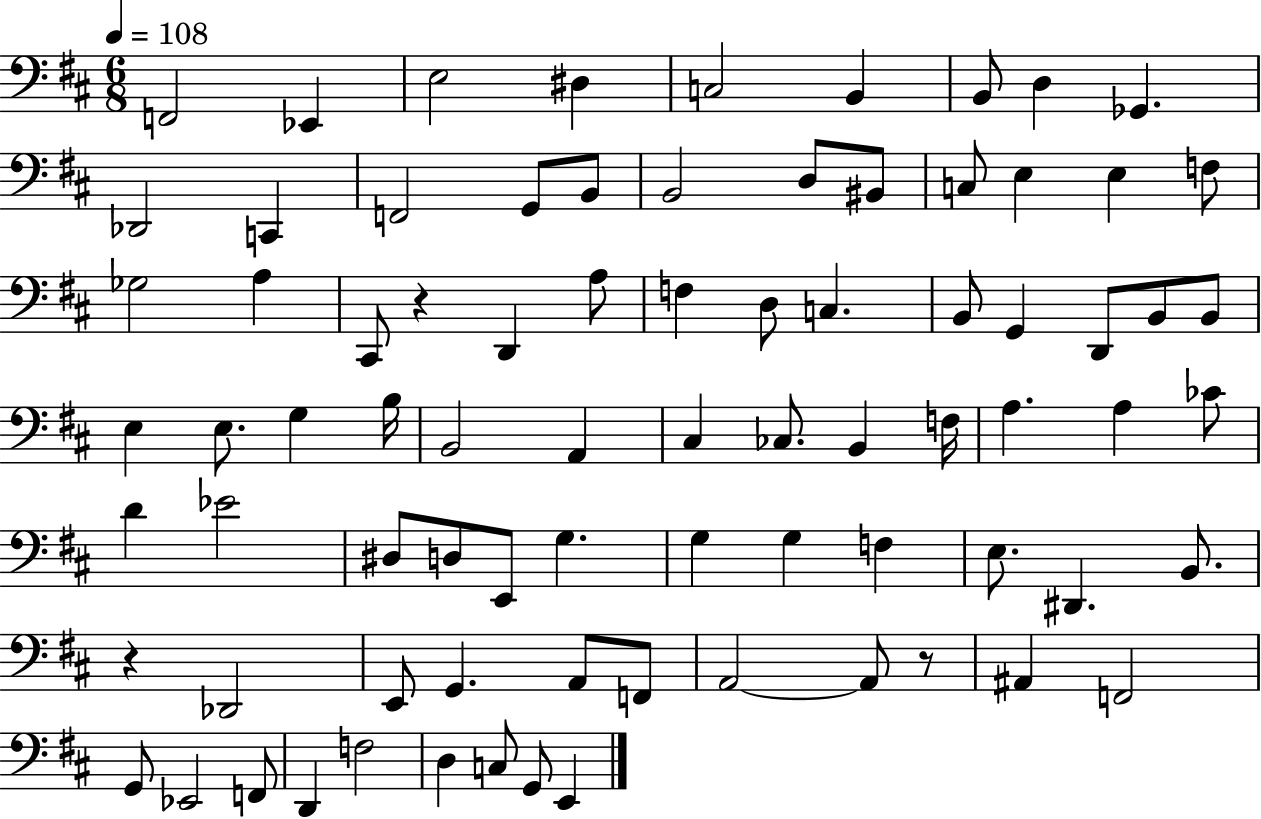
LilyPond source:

{
  \clef bass
  \numericTimeSignature
  \time 6/8
  \key d \major
  \tempo 4 = 108
  f,2 ees,4 | e2 dis4 | c2 b,4 | b,8 d4 ges,4. | \break des,2 c,4 | f,2 g,8 b,8 | b,2 d8 bis,8 | c8 e4 e4 f8 | \break ges2 a4 | cis,8 r4 d,4 a8 | f4 d8 c4. | b,8 g,4 d,8 b,8 b,8 | \break e4 e8. g4 b16 | b,2 a,4 | cis4 ces8. b,4 f16 | a4. a4 ces'8 | \break d'4 ees'2 | dis8 d8 e,8 g4. | g4 g4 f4 | e8. dis,4. b,8. | \break r4 des,2 | e,8 g,4. a,8 f,8 | a,2~ a,8 r8 | ais,4 f,2 | \break g,8 ees,2 f,8 | d,4 f2 | d4 c8 g,8 e,4 | \bar "|."
}